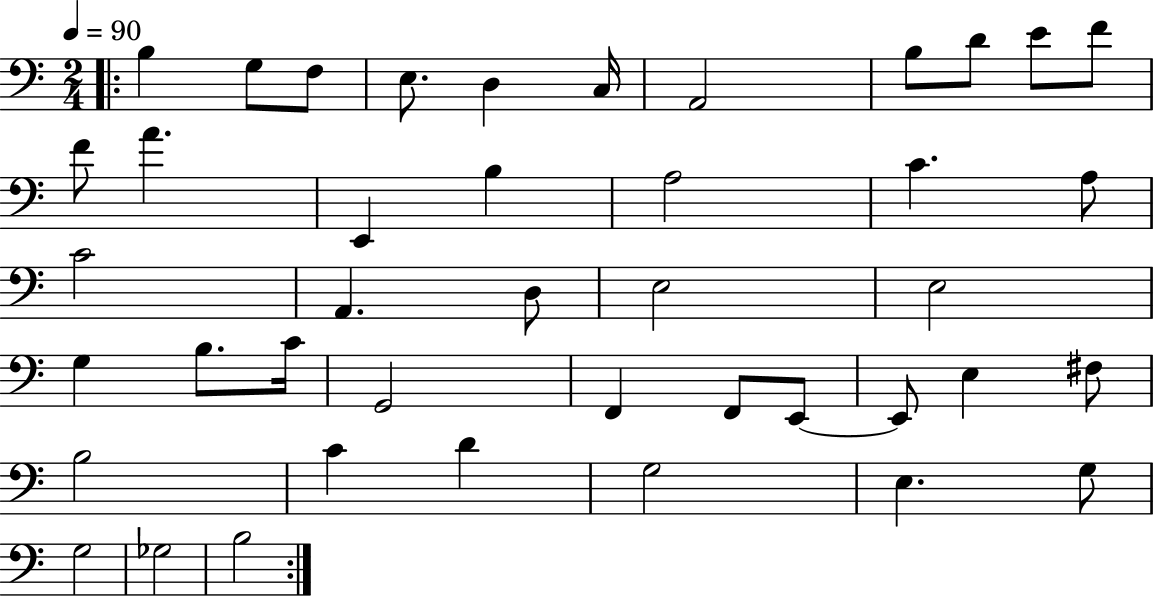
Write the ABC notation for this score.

X:1
T:
M:2/4
L:1/8
Q:1/4=90
K:C clef=bass
|: B,2 G, F, | E,3/2 D,2 C,/2 | A,,4 | B, D E F |
F A3 | E,,2 B,2 | A,4 | C3 A, |
C4 | A,,3 D, | E,4 | E,4 |
G,2 B,3/2 C/2 | G,,4 | F,,2 F,, E,,- | E,, E,2 ^F, |
B,4 | C2 D2 | G,4 | E,3 G, |
G,4 | _G,4 | B,4 :|